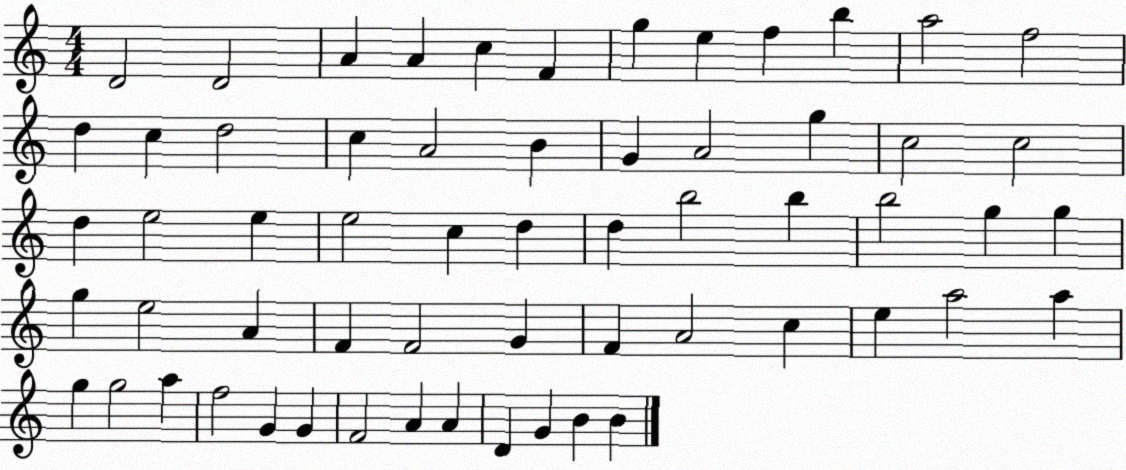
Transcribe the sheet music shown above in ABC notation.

X:1
T:
M:4/4
L:1/8
K:C
D4 D4 | A2 A2 c2 F2 | g2 e2 f2 b2 | a4 f4 |
d2 c2 d4 | c2 A4 B2 | G2 A4 g2 | c4 c4 |
d2 e4 e2 | e4 c2 d2 | d2 b4 b2 | b4 g2 g2 |
g2 e4 A2 | F2 F4 G2 | F2 A4 c2 | e2 a4 a2 |
g2 g4 a2 | f4 G2 G2 | F4 A2 A2 | D2 G2 B2 B2 |]